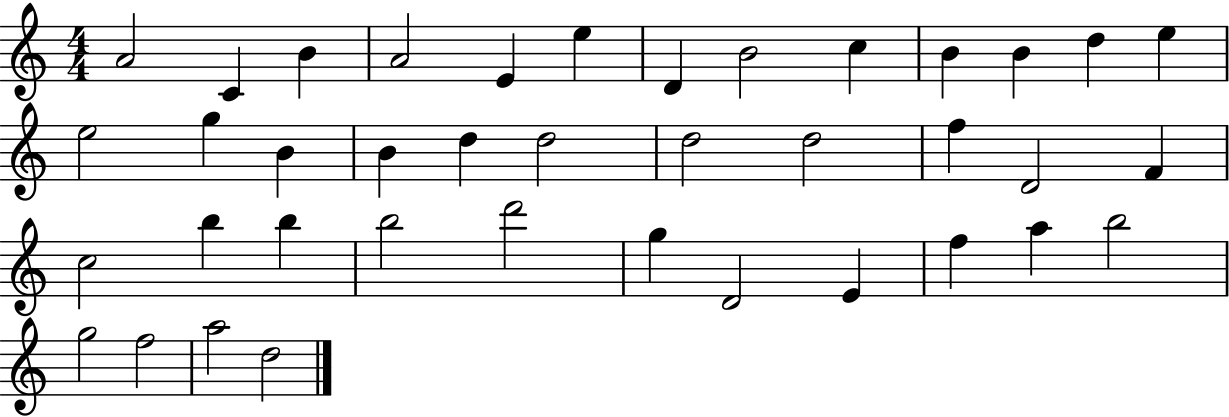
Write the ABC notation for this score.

X:1
T:
M:4/4
L:1/8
K:C
A4 C2 B2 | A4 E2 e2 | D2 B4 c2 | B2 B2 d2 e2 |
e4 g2 B2 | B2 d2 d4 | d4 d4 | f2 D4 F2 |
c4 b2 b2 | b4 d'4 | g2 D4 E2 | f2 a2 b4 |
g4 f4 | a4 d4 |]